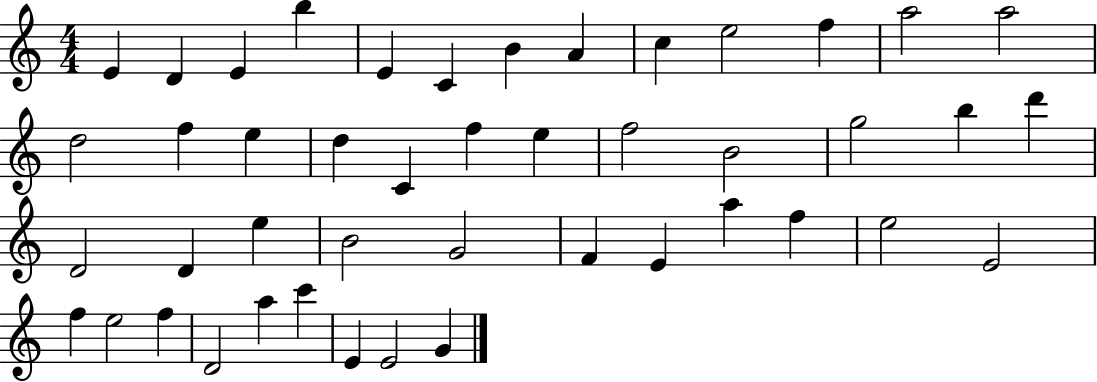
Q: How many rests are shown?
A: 0